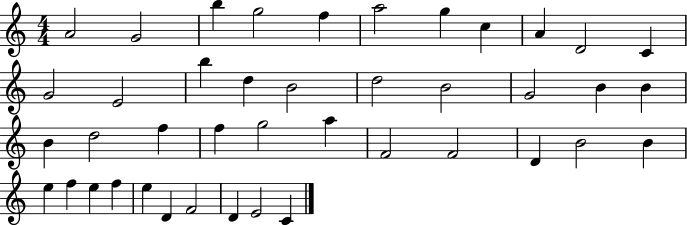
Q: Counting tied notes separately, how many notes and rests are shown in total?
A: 42